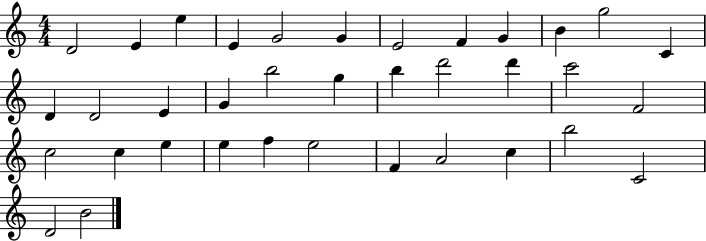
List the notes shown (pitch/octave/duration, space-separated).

D4/h E4/q E5/q E4/q G4/h G4/q E4/h F4/q G4/q B4/q G5/h C4/q D4/q D4/h E4/q G4/q B5/h G5/q B5/q D6/h D6/q C6/h F4/h C5/h C5/q E5/q E5/q F5/q E5/h F4/q A4/h C5/q B5/h C4/h D4/h B4/h